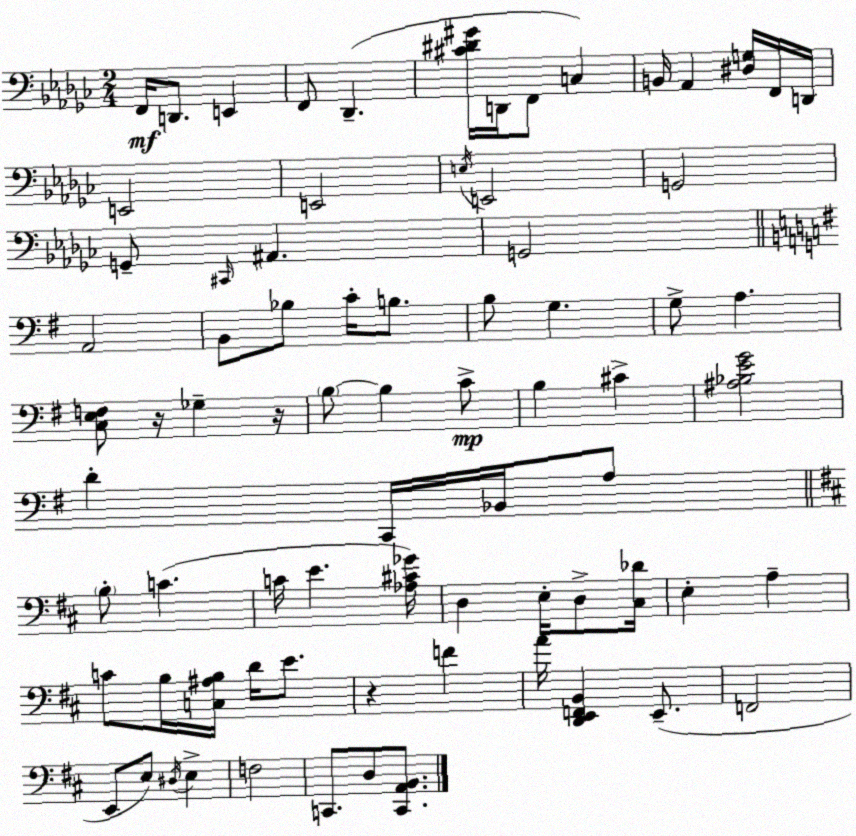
X:1
T:
M:2/4
L:1/8
K:Ebm clef=bass
!mf!F,,/2 =D,,3/2 =E,,2 | F,, (!tenuto!D,,3 | [^C^D^G]/2 =D,,/2 F,, =C,2) | =B,,/2 A,,2 [^D,=G,]/2 F,,/2 =D,,/2 |
=E,,4 | =E,,4 | {/=E,/2} =E,,4 | =G,,4 |
!tenuto!=G,, {^C,,/2} ^A,,3 | =G,,4 ||
K:Em clef=bass
A,,4 | B,, _B, .C/2 =B,3/2 | B, G,3 | !accent!G, A,3 |
[C,E,=F,] z/2 !tenuto!_G,2 z/2 | B,- B,2 !mp!!accent!C | B,2 !accent!^C2 | [^A,_B,EG]4 |
.D2 C,,/2 _B,,/2 A, ||
K:D clef=bass
.B, (=C3 | =C/2 E3 [_A,^C_G]/2) | D,2 .E,/2 !accent!D, [C,_D]/2 | .E,2 !tenuto!A,2 |
=C B,/2 [=C,^A,B,]/2 D/2 E3/2 | z2 =F2 | A/2 [D,,E,,=F,,B,,]2 (!tenuto!E,,3/2 | =F,,4 |
E,, E,) {/^D,/2} !accent!E,2 | =F,4 | =C,,3/2 D, [=C,,A,,B,,]3/2 |]